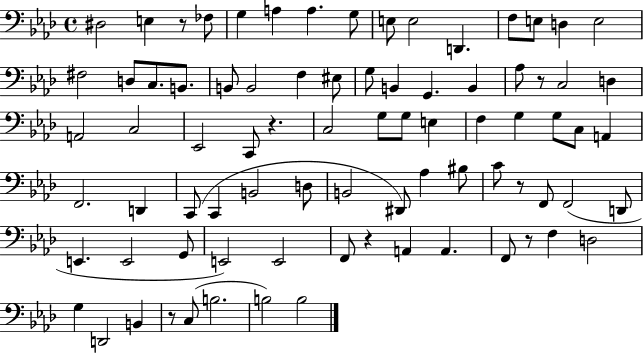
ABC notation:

X:1
T:
M:C
L:1/8
K:Ab clef=bass
^D,4 =E,2 z _F, | G,2 =A,2 =A,3 G, | =E, =E,4 =D,,3 | F, =E, =D,2 =E,4 |
^F,4 =D, C,3/2 =B,,3/2 | =B,, =B,,4 F,2 ^E, | G, =B,,2 G,,3 =B,,2 | A, z C,4 =D,2 |
=A,,4 C,4 | E,,4 C,, z3 | C,4 G, G, =E,2 | F,2 G,2 G, C, =A,,2 |
F,,6 =D,,2 | (C,, C,,2 =B,,4 =D, | =B,,4 ^D,,) A,2 ^B, | C z F,, (F,,4 =D,, |
=E,,3 =E,,4 G,, | =E,,4) =E,,4 | F,, z2 =A,,2 =A,,3 | F,, z F,2 =D,4 |
G,2 =D,,4 =B,,2 | z (C, =B,6 | =B,4) =B,4 |]